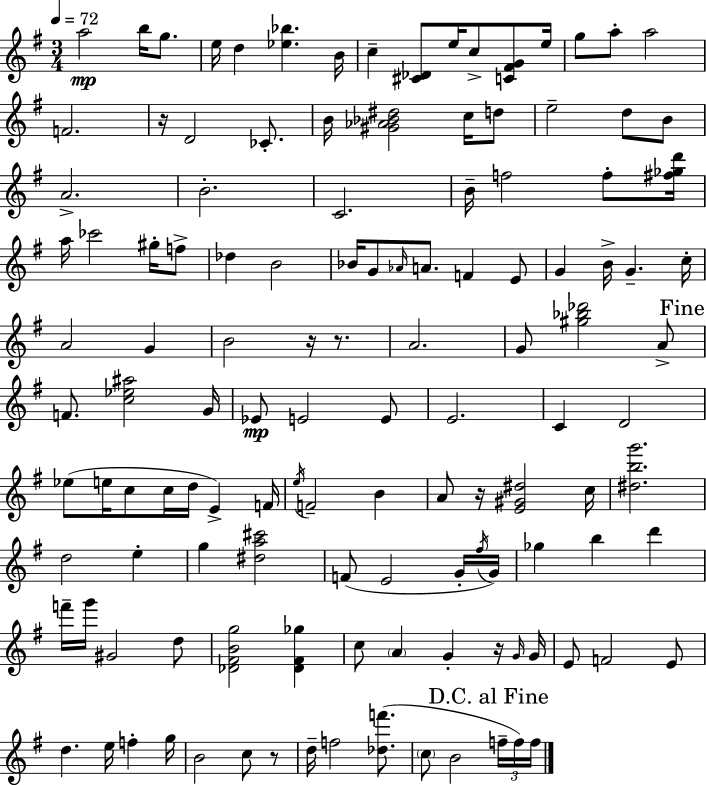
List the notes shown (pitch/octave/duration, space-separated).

A5/h B5/s G5/e. E5/s D5/q [Eb5,Bb5]/q. B4/s C5/q [C#4,Db4]/e E5/s C5/e [C4,F#4,G4]/e E5/s G5/e A5/e A5/h F4/h. R/s D4/h Cb4/e. B4/s [G#4,Ab4,Bb4,D#5]/h C5/s D5/e E5/h D5/e B4/e A4/h. B4/h. C4/h. B4/s F5/h F5/e [F#5,Gb5,D6]/s A5/s Cb6/h G#5/s F5/e Db5/q B4/h Bb4/s G4/e {Ab4/s} A4/e. F4/q E4/e G4/q B4/s G4/q. C5/s A4/h G4/q B4/h R/s R/e. A4/h. G4/e [G#5,Bb5,Db6]/h A4/e F4/e. [C5,Eb5,A#5]/h G4/s Eb4/e E4/h E4/e E4/h. C4/q D4/h Eb5/e E5/s C5/e C5/s D5/s E4/q F4/s {E5/s} F4/h B4/q A4/e R/s [E4,G#4,D#5]/h C5/s [D#5,B5,G6]/h. D5/h E5/q G5/q [D#5,A5,C#6]/h F4/e E4/h G4/s {F#5/s} G4/s Gb5/q B5/q D6/q F6/s G6/s G#4/h D5/e [Db4,F#4,B4,G5]/h [Db4,F#4,Gb5]/q C5/e A4/q G4/q R/s {G4/s} G4/s E4/e F4/h E4/e D5/q. E5/s F5/q G5/s B4/h C5/e R/e D5/s F5/h [Db5,F6]/e. C5/e B4/h 3(F5/s F5/s F5/s)